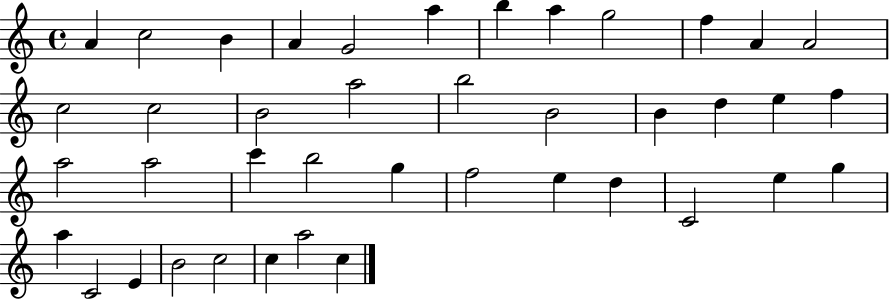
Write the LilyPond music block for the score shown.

{
  \clef treble
  \time 4/4
  \defaultTimeSignature
  \key c \major
  a'4 c''2 b'4 | a'4 g'2 a''4 | b''4 a''4 g''2 | f''4 a'4 a'2 | \break c''2 c''2 | b'2 a''2 | b''2 b'2 | b'4 d''4 e''4 f''4 | \break a''2 a''2 | c'''4 b''2 g''4 | f''2 e''4 d''4 | c'2 e''4 g''4 | \break a''4 c'2 e'4 | b'2 c''2 | c''4 a''2 c''4 | \bar "|."
}